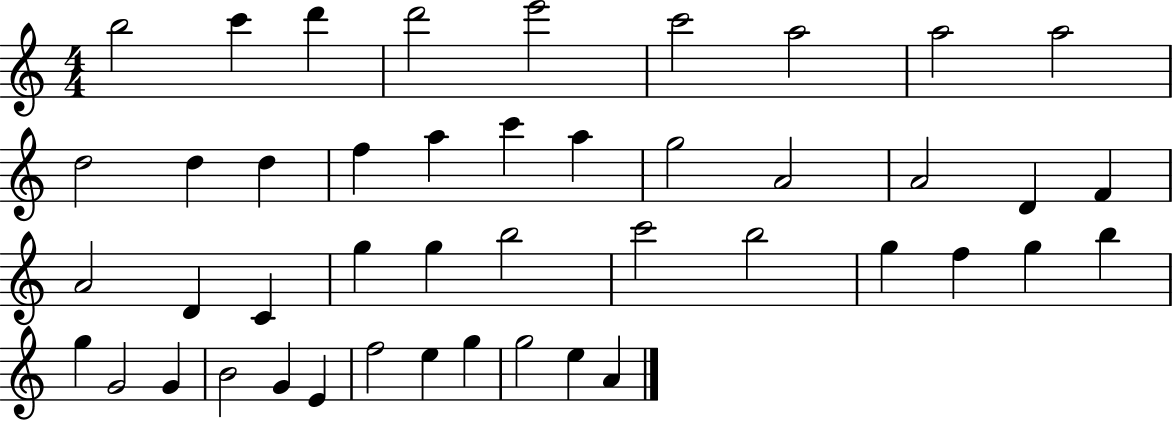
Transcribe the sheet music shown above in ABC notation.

X:1
T:
M:4/4
L:1/8
K:C
b4 c'2 d'2 | d'4 e'4 | c'4 a4 | a4 a4 |
d4 d2 d2 | f2 a2 c'2 a2 | g4 A4 | A4 D2 F2 |
A4 D2 C2 | g2 g2 b4 | c'4 b4 | g2 f2 g2 b2 |
g2 G4 G2 | B4 G2 E2 | f4 e2 g2 | g4 e2 A2 |]